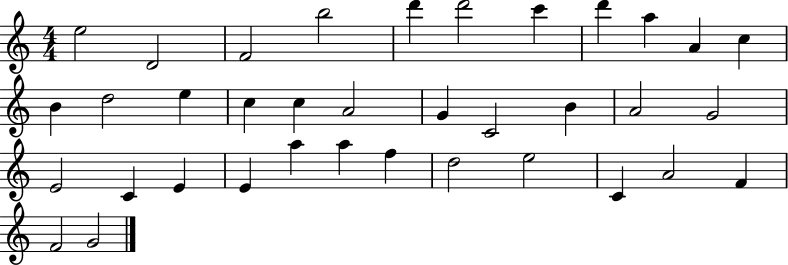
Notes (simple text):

E5/h D4/h F4/h B5/h D6/q D6/h C6/q D6/q A5/q A4/q C5/q B4/q D5/h E5/q C5/q C5/q A4/h G4/q C4/h B4/q A4/h G4/h E4/h C4/q E4/q E4/q A5/q A5/q F5/q D5/h E5/h C4/q A4/h F4/q F4/h G4/h